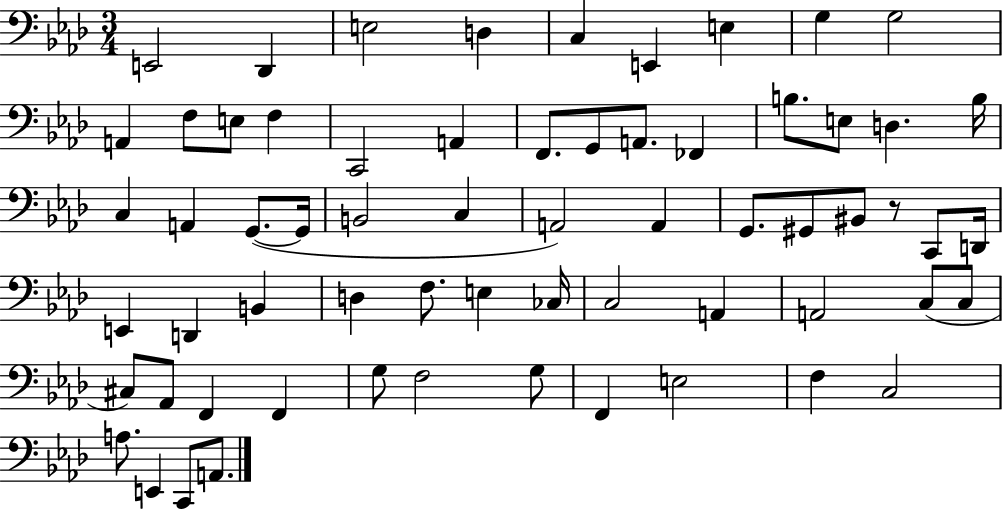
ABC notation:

X:1
T:
M:3/4
L:1/8
K:Ab clef=bass
=E,,4 D,,2 | =E,4 =D,2 | C,2 =E,,2 =E,2 | G,2 G,4 |
=A,,2 F, =E, F,2 | C,,4 =A,,2 | F,,3/2 G,, =A,,3/2 _F,,2 | =B,3/2 =E, =D,3 =B,/2 |
C,2 =A,,2 (G,,3/2- G,,/2 | =B,,4 C,2 | =A,,4) =A,,2 | G,,3/2 ^G,, ^B,, z C,, =D,,/2 |
=E,,2 =D,,2 =B,,2 | =D,2 F,3/2 =E,2 _C,/2 | C,4 =A,,2 | =A,,4 (C, C, |
^C,) A,, F,,2 F,,2 | G, F,4 G, | F,,2 =E,4 | F,2 C,4 |
=A,3/2 =E,,2 C,, =A,,3/2 |]